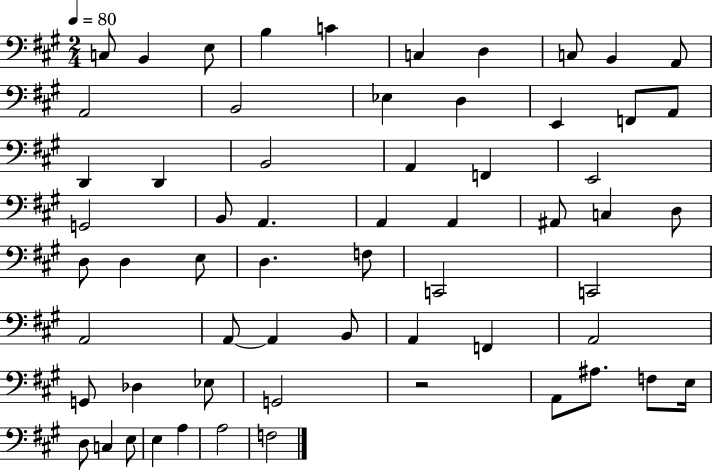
{
  \clef bass
  \numericTimeSignature
  \time 2/4
  \key a \major
  \tempo 4 = 80
  c8 b,4 e8 | b4 c'4 | c4 d4 | c8 b,4 a,8 | \break a,2 | b,2 | ees4 d4 | e,4 f,8 a,8 | \break d,4 d,4 | b,2 | a,4 f,4 | e,2 | \break g,2 | b,8 a,4. | a,4 a,4 | ais,8 c4 d8 | \break d8 d4 e8 | d4. f8 | c,2 | c,2 | \break a,2 | a,8~ a,4 b,8 | a,4 f,4 | a,2 | \break g,8 des4 ees8 | g,2 | r2 | a,8 ais8. f8 e16 | \break d8 c4 e8 | e4 a4 | a2 | f2 | \break \bar "|."
}